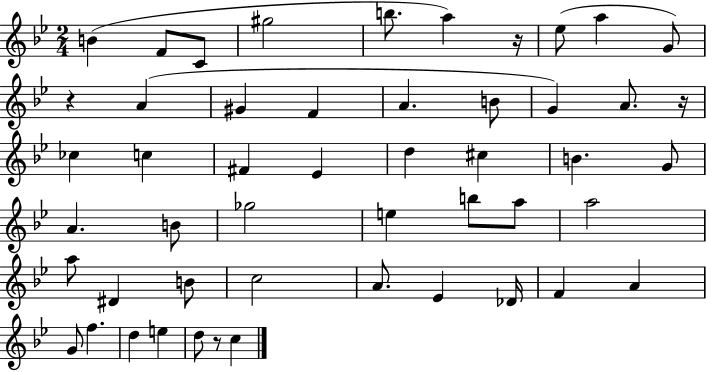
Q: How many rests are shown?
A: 4